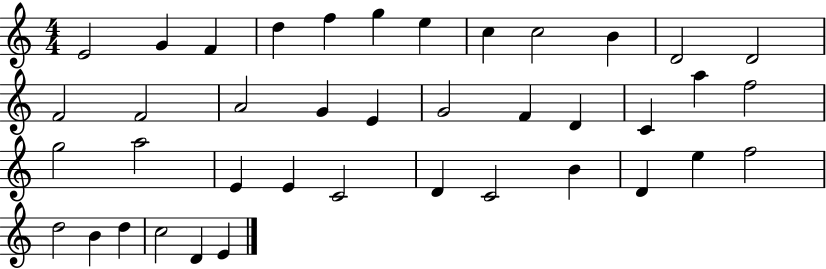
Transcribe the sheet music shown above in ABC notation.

X:1
T:
M:4/4
L:1/8
K:C
E4 G2 F2 | d2 f2 g2 e2 | c2 c4 B2 | D4 D4 |
F4 F4 | A4 G2 E2 | G4 F2 D2 | C2 a2 f4 |
g4 a4 | E2 E2 C4 | D2 C4 B2 | D2 e2 f4 |
d4 B2 d2 | c4 D2 E2 |]